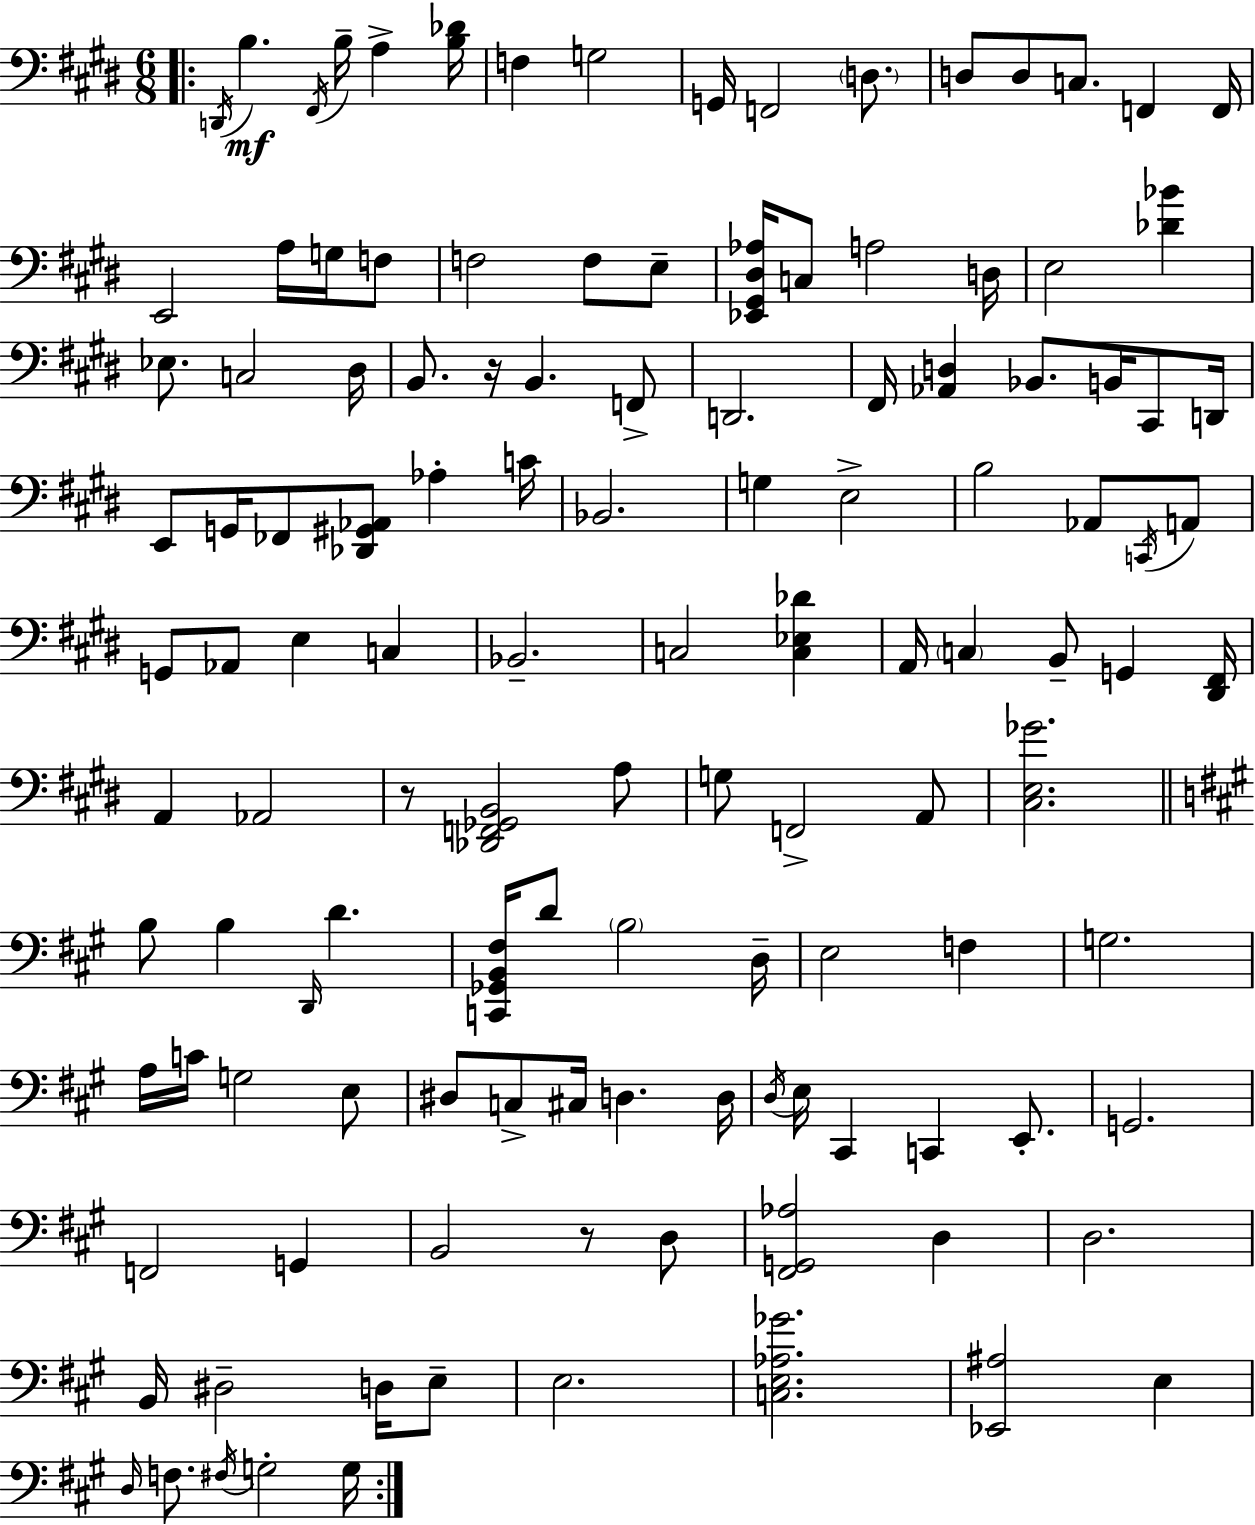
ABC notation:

X:1
T:
M:6/8
L:1/8
K:E clef=bass
|: {/=D,,/2} !mf!B,3 {/F,,/2} !tenuto!B,/2 !accent!A,2 [B,_D]/2 | =F,2 =G,4 | =G,,/2 =F,,4 =D,3/2 | =D, =D, =C,3/2 =F,,2 =F,,/2 |
E,,4 A,/2 =G,/2 =F, | =F,4 =F, !tenuto!E, | [_E,,G,,D,_A,]/2 =C, =A,4 =D,/2 | E,4 [_D_B]2 |
_E,3/2 =C,4 D,/2 | B,,3/2 z/2 B,,3 !accent!=F,, | =D,,6 | F,,/2 [_A,,=D,]2 _B,,3/2 =B,,/2 C,, =D,,/2 |
E,, =G,,/2 _F,, [_D,,^G,,_A,,] ._A,2 =C/2 | _B,,6 | =G,2 !accent!E,4 | B,4 _A,, {/=C,,/2} =A,, |
=G,, _A,, E,2 =C,2 | !tenuto!_B,,6 | =C,4 [=C,_E,_D]2 | A,,/2 =C,2 !tenuto!B,, =G,,2 [D,,F,,]/2 |
A,,2 _A,,4 | z [_D,,=F,,_G,,B,,]4 A, | =G, !accent!=F,,4 A,, | [C,E,_G]6 ||
K:A clef=bass
B, B,2 {D,,/2} D3 | [=C,,_G,,B,,F,]/2 D B,4 !tenuto!D,/2 | E,4 =F,2 | =G,6 |
A,/2 =C/2 =G,4 E, | ^D, !accent!=C, ^C,/2 =D,3 =D,/2 | {/D,/2} E,/2 C,,2 =C,,2 .E,,3/2 | =G,,6 |
=F,,4 =G,,2 | B,,4 z D, | [F,,=G,,_A,]4 D,2 | D,6 |
B,,/2 !tenuto!^D,4 =D,/2 !tenuto!E, | E,6 | [=C,E,_A,_G]6 | [_E,,^A,]4 =E,2 |
{D,/2} =F,3/2 {/^F,/2} .=G,4 =G,/2 :|